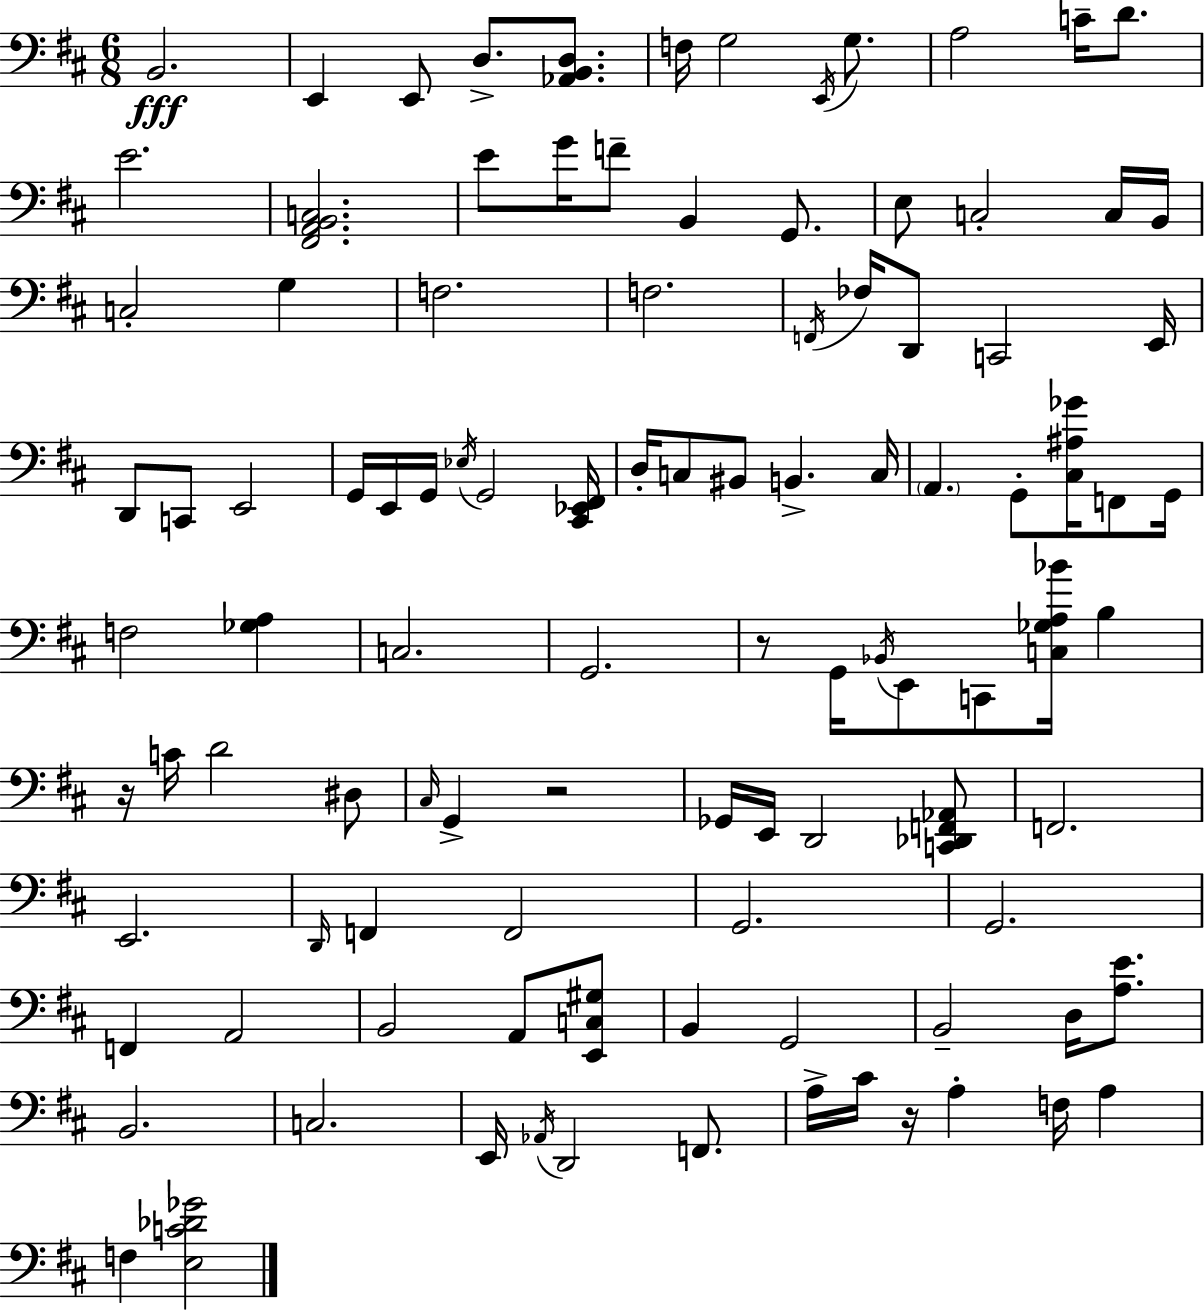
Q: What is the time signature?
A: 6/8